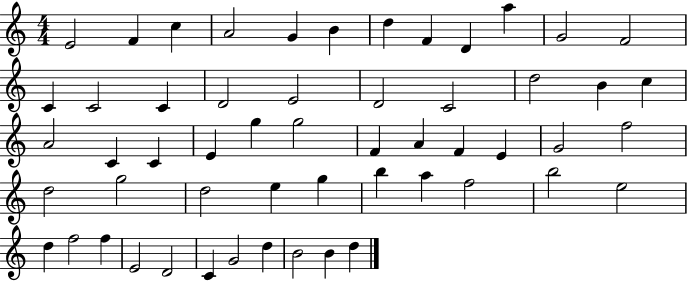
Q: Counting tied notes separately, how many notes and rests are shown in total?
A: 55